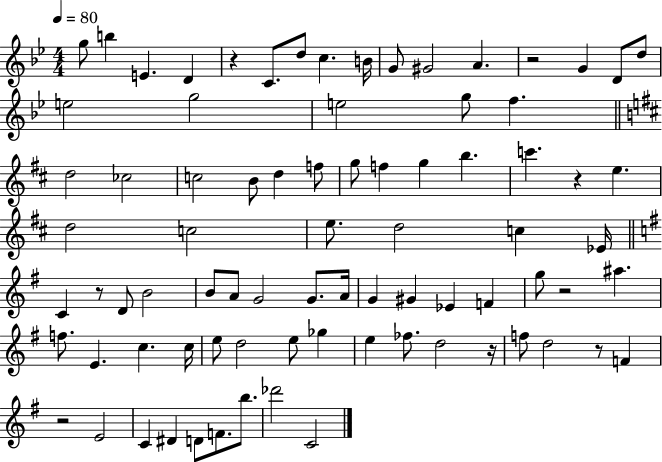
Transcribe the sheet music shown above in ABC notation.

X:1
T:
M:4/4
L:1/8
Q:1/4=80
K:Bb
g =b2 =E3 D2 | z2 C3/2 d c3 =B/2 | G ^G4 A3 | z4 G2 D d |
=e4 g4 | =e4 g f3 ||
K:D
d4 _c4 | =c4 B d2 =f | g =f2 g2 b3 | =c'3 z2 e3 |
d4 =c4 | e3/2 d4 =c2 _E/2 ||
K:Em
C2 z D B4 | B A G4 G3/2 A/2 | G2 ^G2 _E2 =F2 | g z4 ^a3 |
=f3/2 E3 c3 c/2 | e d4 e _g2 | e2 _f3/2 d4 z/2 | =f d4 z =F2 |
z4 E4 | C2 ^D2 =D =F3/2 b3/2 | _d'4 C4 |]